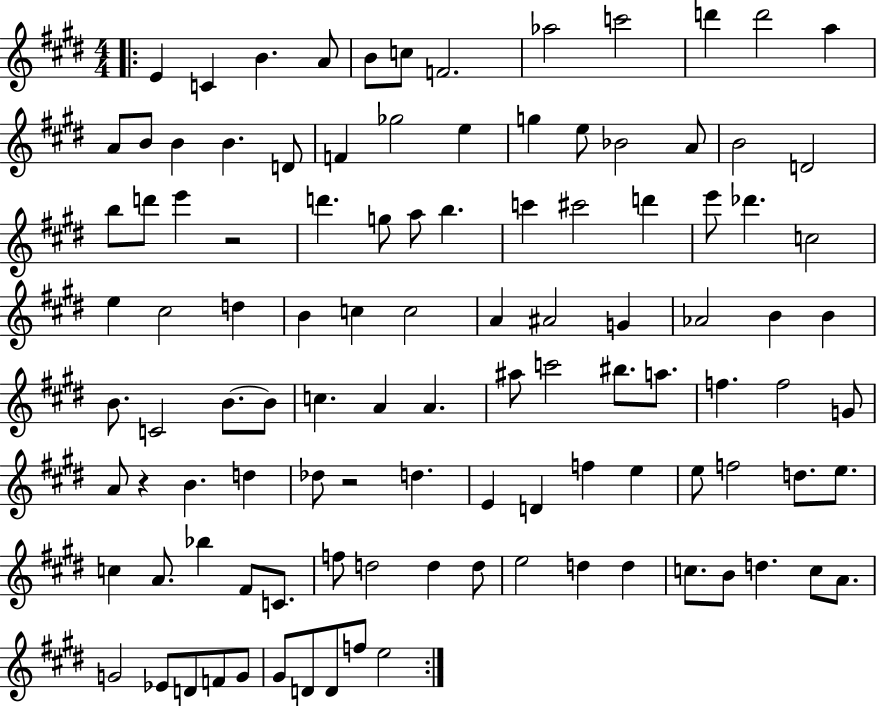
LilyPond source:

{
  \clef treble
  \numericTimeSignature
  \time 4/4
  \key e \major
  \repeat volta 2 { \bar ".|:" e'4 c'4 b'4. a'8 | b'8 c''8 f'2. | aes''2 c'''2 | d'''4 d'''2 a''4 | \break a'8 b'8 b'4 b'4. d'8 | f'4 ges''2 e''4 | g''4 e''8 bes'2 a'8 | b'2 d'2 | \break b''8 d'''8 e'''4 r2 | d'''4. g''8 a''8 b''4. | c'''4 cis'''2 d'''4 | e'''8 des'''4. c''2 | \break e''4 cis''2 d''4 | b'4 c''4 c''2 | a'4 ais'2 g'4 | aes'2 b'4 b'4 | \break b'8. c'2 b'8.~ b'8 | c''4. a'4 a'4. | ais''8 c'''2 bis''8. a''8. | f''4. f''2 g'8 | \break a'8 r4 b'4. d''4 | des''8 r2 d''4. | e'4 d'4 f''4 e''4 | e''8 f''2 d''8. e''8. | \break c''4 a'8. bes''4 fis'8 c'8. | f''8 d''2 d''4 d''8 | e''2 d''4 d''4 | c''8. b'8 d''4. c''8 a'8. | \break g'2 ees'8 d'8 f'8 g'8 | gis'8 d'8 d'8 f''8 e''2 | }
}